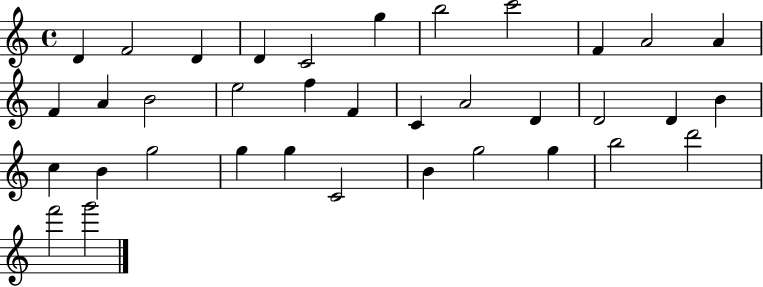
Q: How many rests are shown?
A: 0